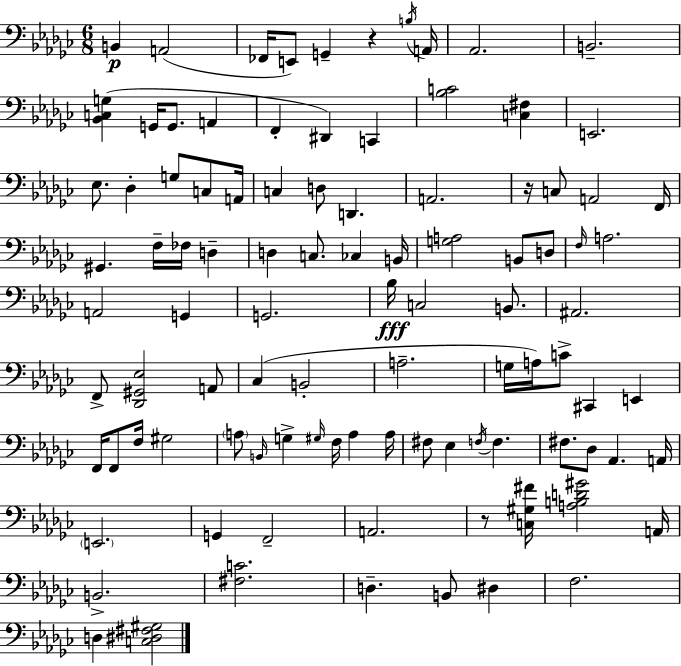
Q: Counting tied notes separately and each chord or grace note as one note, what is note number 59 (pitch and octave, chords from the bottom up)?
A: A3